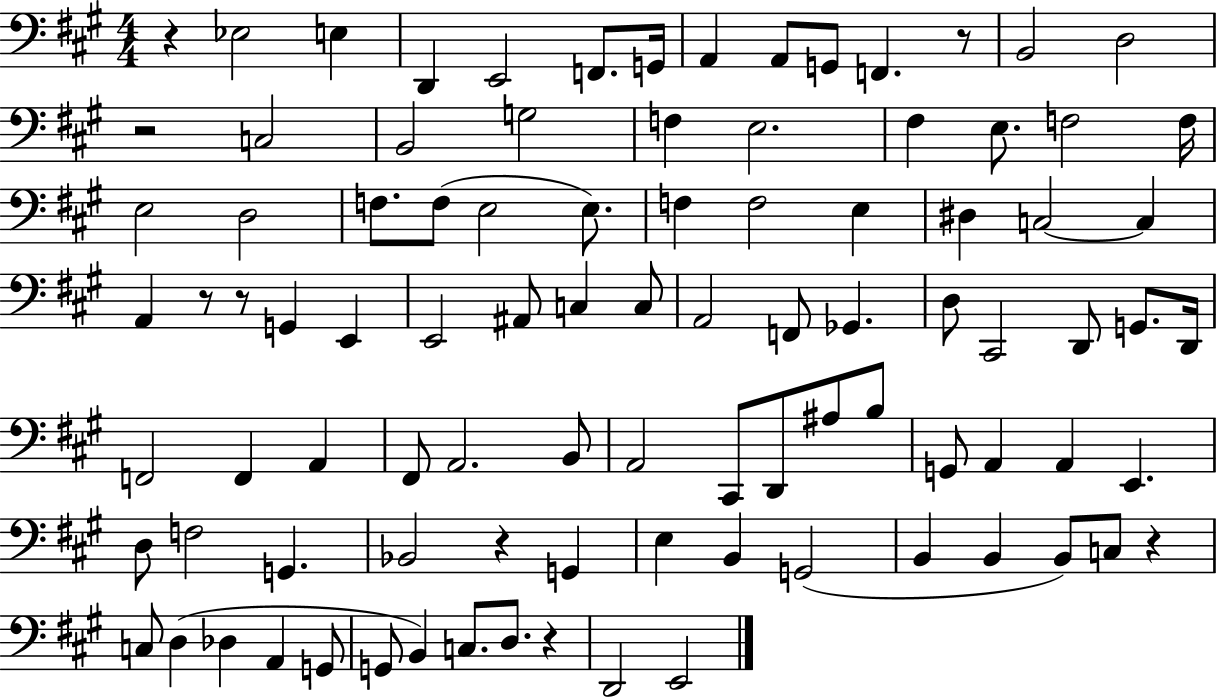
X:1
T:
M:4/4
L:1/8
K:A clef=bass
z2 _E,4 =E,2 | D,,2 E,,4 =F,,3/2 =G,,/2 | A,,2 A,, =G,, =F,,3 z | B,,4 D,4 |
z4 =C,4 | B,,4 =G,4 | =F,2 E,6 | F,2 E,3/2 =F,4 =F,/2 |
E,4 D,4 | =F,3/2 (=F, E,4 E,3/2) | =F,2 =F,4 E,2 | ^D,2 =C,4- =C,2 |
A,,2 z z =G,,2 E,,2 | E,,4 ^A,, =C,2 =C, | A,,4 =F,, _G,,3 | D, C,,4 D,, =G,,3/2 D,,/2 |
=F,,4 =F,,2 A,,2 | F,, A,,6 B,, | A,,4 C,, D,, ^A, B, | =G,, A,,2 A,,2 E,,3 |
D, =F,4 =G,,3 | _B,,4 z2 =G,,2 | E,2 B,,2 (=G,,4 | B,,2 B,,2 B,,) =C, z2 |
=C, (D,2 _D,2 A,,2 =G,, | =G,, B,,2) =C,3/2 D,3/2 z2 | D,,4 E,,4 |]